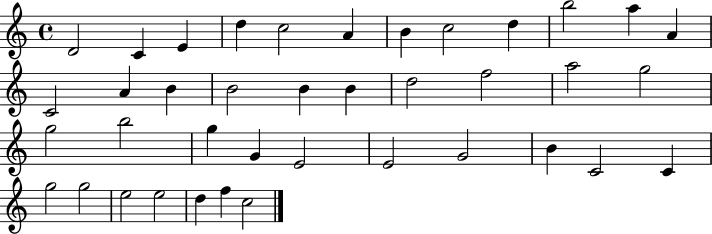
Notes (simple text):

D4/h C4/q E4/q D5/q C5/h A4/q B4/q C5/h D5/q B5/h A5/q A4/q C4/h A4/q B4/q B4/h B4/q B4/q D5/h F5/h A5/h G5/h G5/h B5/h G5/q G4/q E4/h E4/h G4/h B4/q C4/h C4/q G5/h G5/h E5/h E5/h D5/q F5/q C5/h